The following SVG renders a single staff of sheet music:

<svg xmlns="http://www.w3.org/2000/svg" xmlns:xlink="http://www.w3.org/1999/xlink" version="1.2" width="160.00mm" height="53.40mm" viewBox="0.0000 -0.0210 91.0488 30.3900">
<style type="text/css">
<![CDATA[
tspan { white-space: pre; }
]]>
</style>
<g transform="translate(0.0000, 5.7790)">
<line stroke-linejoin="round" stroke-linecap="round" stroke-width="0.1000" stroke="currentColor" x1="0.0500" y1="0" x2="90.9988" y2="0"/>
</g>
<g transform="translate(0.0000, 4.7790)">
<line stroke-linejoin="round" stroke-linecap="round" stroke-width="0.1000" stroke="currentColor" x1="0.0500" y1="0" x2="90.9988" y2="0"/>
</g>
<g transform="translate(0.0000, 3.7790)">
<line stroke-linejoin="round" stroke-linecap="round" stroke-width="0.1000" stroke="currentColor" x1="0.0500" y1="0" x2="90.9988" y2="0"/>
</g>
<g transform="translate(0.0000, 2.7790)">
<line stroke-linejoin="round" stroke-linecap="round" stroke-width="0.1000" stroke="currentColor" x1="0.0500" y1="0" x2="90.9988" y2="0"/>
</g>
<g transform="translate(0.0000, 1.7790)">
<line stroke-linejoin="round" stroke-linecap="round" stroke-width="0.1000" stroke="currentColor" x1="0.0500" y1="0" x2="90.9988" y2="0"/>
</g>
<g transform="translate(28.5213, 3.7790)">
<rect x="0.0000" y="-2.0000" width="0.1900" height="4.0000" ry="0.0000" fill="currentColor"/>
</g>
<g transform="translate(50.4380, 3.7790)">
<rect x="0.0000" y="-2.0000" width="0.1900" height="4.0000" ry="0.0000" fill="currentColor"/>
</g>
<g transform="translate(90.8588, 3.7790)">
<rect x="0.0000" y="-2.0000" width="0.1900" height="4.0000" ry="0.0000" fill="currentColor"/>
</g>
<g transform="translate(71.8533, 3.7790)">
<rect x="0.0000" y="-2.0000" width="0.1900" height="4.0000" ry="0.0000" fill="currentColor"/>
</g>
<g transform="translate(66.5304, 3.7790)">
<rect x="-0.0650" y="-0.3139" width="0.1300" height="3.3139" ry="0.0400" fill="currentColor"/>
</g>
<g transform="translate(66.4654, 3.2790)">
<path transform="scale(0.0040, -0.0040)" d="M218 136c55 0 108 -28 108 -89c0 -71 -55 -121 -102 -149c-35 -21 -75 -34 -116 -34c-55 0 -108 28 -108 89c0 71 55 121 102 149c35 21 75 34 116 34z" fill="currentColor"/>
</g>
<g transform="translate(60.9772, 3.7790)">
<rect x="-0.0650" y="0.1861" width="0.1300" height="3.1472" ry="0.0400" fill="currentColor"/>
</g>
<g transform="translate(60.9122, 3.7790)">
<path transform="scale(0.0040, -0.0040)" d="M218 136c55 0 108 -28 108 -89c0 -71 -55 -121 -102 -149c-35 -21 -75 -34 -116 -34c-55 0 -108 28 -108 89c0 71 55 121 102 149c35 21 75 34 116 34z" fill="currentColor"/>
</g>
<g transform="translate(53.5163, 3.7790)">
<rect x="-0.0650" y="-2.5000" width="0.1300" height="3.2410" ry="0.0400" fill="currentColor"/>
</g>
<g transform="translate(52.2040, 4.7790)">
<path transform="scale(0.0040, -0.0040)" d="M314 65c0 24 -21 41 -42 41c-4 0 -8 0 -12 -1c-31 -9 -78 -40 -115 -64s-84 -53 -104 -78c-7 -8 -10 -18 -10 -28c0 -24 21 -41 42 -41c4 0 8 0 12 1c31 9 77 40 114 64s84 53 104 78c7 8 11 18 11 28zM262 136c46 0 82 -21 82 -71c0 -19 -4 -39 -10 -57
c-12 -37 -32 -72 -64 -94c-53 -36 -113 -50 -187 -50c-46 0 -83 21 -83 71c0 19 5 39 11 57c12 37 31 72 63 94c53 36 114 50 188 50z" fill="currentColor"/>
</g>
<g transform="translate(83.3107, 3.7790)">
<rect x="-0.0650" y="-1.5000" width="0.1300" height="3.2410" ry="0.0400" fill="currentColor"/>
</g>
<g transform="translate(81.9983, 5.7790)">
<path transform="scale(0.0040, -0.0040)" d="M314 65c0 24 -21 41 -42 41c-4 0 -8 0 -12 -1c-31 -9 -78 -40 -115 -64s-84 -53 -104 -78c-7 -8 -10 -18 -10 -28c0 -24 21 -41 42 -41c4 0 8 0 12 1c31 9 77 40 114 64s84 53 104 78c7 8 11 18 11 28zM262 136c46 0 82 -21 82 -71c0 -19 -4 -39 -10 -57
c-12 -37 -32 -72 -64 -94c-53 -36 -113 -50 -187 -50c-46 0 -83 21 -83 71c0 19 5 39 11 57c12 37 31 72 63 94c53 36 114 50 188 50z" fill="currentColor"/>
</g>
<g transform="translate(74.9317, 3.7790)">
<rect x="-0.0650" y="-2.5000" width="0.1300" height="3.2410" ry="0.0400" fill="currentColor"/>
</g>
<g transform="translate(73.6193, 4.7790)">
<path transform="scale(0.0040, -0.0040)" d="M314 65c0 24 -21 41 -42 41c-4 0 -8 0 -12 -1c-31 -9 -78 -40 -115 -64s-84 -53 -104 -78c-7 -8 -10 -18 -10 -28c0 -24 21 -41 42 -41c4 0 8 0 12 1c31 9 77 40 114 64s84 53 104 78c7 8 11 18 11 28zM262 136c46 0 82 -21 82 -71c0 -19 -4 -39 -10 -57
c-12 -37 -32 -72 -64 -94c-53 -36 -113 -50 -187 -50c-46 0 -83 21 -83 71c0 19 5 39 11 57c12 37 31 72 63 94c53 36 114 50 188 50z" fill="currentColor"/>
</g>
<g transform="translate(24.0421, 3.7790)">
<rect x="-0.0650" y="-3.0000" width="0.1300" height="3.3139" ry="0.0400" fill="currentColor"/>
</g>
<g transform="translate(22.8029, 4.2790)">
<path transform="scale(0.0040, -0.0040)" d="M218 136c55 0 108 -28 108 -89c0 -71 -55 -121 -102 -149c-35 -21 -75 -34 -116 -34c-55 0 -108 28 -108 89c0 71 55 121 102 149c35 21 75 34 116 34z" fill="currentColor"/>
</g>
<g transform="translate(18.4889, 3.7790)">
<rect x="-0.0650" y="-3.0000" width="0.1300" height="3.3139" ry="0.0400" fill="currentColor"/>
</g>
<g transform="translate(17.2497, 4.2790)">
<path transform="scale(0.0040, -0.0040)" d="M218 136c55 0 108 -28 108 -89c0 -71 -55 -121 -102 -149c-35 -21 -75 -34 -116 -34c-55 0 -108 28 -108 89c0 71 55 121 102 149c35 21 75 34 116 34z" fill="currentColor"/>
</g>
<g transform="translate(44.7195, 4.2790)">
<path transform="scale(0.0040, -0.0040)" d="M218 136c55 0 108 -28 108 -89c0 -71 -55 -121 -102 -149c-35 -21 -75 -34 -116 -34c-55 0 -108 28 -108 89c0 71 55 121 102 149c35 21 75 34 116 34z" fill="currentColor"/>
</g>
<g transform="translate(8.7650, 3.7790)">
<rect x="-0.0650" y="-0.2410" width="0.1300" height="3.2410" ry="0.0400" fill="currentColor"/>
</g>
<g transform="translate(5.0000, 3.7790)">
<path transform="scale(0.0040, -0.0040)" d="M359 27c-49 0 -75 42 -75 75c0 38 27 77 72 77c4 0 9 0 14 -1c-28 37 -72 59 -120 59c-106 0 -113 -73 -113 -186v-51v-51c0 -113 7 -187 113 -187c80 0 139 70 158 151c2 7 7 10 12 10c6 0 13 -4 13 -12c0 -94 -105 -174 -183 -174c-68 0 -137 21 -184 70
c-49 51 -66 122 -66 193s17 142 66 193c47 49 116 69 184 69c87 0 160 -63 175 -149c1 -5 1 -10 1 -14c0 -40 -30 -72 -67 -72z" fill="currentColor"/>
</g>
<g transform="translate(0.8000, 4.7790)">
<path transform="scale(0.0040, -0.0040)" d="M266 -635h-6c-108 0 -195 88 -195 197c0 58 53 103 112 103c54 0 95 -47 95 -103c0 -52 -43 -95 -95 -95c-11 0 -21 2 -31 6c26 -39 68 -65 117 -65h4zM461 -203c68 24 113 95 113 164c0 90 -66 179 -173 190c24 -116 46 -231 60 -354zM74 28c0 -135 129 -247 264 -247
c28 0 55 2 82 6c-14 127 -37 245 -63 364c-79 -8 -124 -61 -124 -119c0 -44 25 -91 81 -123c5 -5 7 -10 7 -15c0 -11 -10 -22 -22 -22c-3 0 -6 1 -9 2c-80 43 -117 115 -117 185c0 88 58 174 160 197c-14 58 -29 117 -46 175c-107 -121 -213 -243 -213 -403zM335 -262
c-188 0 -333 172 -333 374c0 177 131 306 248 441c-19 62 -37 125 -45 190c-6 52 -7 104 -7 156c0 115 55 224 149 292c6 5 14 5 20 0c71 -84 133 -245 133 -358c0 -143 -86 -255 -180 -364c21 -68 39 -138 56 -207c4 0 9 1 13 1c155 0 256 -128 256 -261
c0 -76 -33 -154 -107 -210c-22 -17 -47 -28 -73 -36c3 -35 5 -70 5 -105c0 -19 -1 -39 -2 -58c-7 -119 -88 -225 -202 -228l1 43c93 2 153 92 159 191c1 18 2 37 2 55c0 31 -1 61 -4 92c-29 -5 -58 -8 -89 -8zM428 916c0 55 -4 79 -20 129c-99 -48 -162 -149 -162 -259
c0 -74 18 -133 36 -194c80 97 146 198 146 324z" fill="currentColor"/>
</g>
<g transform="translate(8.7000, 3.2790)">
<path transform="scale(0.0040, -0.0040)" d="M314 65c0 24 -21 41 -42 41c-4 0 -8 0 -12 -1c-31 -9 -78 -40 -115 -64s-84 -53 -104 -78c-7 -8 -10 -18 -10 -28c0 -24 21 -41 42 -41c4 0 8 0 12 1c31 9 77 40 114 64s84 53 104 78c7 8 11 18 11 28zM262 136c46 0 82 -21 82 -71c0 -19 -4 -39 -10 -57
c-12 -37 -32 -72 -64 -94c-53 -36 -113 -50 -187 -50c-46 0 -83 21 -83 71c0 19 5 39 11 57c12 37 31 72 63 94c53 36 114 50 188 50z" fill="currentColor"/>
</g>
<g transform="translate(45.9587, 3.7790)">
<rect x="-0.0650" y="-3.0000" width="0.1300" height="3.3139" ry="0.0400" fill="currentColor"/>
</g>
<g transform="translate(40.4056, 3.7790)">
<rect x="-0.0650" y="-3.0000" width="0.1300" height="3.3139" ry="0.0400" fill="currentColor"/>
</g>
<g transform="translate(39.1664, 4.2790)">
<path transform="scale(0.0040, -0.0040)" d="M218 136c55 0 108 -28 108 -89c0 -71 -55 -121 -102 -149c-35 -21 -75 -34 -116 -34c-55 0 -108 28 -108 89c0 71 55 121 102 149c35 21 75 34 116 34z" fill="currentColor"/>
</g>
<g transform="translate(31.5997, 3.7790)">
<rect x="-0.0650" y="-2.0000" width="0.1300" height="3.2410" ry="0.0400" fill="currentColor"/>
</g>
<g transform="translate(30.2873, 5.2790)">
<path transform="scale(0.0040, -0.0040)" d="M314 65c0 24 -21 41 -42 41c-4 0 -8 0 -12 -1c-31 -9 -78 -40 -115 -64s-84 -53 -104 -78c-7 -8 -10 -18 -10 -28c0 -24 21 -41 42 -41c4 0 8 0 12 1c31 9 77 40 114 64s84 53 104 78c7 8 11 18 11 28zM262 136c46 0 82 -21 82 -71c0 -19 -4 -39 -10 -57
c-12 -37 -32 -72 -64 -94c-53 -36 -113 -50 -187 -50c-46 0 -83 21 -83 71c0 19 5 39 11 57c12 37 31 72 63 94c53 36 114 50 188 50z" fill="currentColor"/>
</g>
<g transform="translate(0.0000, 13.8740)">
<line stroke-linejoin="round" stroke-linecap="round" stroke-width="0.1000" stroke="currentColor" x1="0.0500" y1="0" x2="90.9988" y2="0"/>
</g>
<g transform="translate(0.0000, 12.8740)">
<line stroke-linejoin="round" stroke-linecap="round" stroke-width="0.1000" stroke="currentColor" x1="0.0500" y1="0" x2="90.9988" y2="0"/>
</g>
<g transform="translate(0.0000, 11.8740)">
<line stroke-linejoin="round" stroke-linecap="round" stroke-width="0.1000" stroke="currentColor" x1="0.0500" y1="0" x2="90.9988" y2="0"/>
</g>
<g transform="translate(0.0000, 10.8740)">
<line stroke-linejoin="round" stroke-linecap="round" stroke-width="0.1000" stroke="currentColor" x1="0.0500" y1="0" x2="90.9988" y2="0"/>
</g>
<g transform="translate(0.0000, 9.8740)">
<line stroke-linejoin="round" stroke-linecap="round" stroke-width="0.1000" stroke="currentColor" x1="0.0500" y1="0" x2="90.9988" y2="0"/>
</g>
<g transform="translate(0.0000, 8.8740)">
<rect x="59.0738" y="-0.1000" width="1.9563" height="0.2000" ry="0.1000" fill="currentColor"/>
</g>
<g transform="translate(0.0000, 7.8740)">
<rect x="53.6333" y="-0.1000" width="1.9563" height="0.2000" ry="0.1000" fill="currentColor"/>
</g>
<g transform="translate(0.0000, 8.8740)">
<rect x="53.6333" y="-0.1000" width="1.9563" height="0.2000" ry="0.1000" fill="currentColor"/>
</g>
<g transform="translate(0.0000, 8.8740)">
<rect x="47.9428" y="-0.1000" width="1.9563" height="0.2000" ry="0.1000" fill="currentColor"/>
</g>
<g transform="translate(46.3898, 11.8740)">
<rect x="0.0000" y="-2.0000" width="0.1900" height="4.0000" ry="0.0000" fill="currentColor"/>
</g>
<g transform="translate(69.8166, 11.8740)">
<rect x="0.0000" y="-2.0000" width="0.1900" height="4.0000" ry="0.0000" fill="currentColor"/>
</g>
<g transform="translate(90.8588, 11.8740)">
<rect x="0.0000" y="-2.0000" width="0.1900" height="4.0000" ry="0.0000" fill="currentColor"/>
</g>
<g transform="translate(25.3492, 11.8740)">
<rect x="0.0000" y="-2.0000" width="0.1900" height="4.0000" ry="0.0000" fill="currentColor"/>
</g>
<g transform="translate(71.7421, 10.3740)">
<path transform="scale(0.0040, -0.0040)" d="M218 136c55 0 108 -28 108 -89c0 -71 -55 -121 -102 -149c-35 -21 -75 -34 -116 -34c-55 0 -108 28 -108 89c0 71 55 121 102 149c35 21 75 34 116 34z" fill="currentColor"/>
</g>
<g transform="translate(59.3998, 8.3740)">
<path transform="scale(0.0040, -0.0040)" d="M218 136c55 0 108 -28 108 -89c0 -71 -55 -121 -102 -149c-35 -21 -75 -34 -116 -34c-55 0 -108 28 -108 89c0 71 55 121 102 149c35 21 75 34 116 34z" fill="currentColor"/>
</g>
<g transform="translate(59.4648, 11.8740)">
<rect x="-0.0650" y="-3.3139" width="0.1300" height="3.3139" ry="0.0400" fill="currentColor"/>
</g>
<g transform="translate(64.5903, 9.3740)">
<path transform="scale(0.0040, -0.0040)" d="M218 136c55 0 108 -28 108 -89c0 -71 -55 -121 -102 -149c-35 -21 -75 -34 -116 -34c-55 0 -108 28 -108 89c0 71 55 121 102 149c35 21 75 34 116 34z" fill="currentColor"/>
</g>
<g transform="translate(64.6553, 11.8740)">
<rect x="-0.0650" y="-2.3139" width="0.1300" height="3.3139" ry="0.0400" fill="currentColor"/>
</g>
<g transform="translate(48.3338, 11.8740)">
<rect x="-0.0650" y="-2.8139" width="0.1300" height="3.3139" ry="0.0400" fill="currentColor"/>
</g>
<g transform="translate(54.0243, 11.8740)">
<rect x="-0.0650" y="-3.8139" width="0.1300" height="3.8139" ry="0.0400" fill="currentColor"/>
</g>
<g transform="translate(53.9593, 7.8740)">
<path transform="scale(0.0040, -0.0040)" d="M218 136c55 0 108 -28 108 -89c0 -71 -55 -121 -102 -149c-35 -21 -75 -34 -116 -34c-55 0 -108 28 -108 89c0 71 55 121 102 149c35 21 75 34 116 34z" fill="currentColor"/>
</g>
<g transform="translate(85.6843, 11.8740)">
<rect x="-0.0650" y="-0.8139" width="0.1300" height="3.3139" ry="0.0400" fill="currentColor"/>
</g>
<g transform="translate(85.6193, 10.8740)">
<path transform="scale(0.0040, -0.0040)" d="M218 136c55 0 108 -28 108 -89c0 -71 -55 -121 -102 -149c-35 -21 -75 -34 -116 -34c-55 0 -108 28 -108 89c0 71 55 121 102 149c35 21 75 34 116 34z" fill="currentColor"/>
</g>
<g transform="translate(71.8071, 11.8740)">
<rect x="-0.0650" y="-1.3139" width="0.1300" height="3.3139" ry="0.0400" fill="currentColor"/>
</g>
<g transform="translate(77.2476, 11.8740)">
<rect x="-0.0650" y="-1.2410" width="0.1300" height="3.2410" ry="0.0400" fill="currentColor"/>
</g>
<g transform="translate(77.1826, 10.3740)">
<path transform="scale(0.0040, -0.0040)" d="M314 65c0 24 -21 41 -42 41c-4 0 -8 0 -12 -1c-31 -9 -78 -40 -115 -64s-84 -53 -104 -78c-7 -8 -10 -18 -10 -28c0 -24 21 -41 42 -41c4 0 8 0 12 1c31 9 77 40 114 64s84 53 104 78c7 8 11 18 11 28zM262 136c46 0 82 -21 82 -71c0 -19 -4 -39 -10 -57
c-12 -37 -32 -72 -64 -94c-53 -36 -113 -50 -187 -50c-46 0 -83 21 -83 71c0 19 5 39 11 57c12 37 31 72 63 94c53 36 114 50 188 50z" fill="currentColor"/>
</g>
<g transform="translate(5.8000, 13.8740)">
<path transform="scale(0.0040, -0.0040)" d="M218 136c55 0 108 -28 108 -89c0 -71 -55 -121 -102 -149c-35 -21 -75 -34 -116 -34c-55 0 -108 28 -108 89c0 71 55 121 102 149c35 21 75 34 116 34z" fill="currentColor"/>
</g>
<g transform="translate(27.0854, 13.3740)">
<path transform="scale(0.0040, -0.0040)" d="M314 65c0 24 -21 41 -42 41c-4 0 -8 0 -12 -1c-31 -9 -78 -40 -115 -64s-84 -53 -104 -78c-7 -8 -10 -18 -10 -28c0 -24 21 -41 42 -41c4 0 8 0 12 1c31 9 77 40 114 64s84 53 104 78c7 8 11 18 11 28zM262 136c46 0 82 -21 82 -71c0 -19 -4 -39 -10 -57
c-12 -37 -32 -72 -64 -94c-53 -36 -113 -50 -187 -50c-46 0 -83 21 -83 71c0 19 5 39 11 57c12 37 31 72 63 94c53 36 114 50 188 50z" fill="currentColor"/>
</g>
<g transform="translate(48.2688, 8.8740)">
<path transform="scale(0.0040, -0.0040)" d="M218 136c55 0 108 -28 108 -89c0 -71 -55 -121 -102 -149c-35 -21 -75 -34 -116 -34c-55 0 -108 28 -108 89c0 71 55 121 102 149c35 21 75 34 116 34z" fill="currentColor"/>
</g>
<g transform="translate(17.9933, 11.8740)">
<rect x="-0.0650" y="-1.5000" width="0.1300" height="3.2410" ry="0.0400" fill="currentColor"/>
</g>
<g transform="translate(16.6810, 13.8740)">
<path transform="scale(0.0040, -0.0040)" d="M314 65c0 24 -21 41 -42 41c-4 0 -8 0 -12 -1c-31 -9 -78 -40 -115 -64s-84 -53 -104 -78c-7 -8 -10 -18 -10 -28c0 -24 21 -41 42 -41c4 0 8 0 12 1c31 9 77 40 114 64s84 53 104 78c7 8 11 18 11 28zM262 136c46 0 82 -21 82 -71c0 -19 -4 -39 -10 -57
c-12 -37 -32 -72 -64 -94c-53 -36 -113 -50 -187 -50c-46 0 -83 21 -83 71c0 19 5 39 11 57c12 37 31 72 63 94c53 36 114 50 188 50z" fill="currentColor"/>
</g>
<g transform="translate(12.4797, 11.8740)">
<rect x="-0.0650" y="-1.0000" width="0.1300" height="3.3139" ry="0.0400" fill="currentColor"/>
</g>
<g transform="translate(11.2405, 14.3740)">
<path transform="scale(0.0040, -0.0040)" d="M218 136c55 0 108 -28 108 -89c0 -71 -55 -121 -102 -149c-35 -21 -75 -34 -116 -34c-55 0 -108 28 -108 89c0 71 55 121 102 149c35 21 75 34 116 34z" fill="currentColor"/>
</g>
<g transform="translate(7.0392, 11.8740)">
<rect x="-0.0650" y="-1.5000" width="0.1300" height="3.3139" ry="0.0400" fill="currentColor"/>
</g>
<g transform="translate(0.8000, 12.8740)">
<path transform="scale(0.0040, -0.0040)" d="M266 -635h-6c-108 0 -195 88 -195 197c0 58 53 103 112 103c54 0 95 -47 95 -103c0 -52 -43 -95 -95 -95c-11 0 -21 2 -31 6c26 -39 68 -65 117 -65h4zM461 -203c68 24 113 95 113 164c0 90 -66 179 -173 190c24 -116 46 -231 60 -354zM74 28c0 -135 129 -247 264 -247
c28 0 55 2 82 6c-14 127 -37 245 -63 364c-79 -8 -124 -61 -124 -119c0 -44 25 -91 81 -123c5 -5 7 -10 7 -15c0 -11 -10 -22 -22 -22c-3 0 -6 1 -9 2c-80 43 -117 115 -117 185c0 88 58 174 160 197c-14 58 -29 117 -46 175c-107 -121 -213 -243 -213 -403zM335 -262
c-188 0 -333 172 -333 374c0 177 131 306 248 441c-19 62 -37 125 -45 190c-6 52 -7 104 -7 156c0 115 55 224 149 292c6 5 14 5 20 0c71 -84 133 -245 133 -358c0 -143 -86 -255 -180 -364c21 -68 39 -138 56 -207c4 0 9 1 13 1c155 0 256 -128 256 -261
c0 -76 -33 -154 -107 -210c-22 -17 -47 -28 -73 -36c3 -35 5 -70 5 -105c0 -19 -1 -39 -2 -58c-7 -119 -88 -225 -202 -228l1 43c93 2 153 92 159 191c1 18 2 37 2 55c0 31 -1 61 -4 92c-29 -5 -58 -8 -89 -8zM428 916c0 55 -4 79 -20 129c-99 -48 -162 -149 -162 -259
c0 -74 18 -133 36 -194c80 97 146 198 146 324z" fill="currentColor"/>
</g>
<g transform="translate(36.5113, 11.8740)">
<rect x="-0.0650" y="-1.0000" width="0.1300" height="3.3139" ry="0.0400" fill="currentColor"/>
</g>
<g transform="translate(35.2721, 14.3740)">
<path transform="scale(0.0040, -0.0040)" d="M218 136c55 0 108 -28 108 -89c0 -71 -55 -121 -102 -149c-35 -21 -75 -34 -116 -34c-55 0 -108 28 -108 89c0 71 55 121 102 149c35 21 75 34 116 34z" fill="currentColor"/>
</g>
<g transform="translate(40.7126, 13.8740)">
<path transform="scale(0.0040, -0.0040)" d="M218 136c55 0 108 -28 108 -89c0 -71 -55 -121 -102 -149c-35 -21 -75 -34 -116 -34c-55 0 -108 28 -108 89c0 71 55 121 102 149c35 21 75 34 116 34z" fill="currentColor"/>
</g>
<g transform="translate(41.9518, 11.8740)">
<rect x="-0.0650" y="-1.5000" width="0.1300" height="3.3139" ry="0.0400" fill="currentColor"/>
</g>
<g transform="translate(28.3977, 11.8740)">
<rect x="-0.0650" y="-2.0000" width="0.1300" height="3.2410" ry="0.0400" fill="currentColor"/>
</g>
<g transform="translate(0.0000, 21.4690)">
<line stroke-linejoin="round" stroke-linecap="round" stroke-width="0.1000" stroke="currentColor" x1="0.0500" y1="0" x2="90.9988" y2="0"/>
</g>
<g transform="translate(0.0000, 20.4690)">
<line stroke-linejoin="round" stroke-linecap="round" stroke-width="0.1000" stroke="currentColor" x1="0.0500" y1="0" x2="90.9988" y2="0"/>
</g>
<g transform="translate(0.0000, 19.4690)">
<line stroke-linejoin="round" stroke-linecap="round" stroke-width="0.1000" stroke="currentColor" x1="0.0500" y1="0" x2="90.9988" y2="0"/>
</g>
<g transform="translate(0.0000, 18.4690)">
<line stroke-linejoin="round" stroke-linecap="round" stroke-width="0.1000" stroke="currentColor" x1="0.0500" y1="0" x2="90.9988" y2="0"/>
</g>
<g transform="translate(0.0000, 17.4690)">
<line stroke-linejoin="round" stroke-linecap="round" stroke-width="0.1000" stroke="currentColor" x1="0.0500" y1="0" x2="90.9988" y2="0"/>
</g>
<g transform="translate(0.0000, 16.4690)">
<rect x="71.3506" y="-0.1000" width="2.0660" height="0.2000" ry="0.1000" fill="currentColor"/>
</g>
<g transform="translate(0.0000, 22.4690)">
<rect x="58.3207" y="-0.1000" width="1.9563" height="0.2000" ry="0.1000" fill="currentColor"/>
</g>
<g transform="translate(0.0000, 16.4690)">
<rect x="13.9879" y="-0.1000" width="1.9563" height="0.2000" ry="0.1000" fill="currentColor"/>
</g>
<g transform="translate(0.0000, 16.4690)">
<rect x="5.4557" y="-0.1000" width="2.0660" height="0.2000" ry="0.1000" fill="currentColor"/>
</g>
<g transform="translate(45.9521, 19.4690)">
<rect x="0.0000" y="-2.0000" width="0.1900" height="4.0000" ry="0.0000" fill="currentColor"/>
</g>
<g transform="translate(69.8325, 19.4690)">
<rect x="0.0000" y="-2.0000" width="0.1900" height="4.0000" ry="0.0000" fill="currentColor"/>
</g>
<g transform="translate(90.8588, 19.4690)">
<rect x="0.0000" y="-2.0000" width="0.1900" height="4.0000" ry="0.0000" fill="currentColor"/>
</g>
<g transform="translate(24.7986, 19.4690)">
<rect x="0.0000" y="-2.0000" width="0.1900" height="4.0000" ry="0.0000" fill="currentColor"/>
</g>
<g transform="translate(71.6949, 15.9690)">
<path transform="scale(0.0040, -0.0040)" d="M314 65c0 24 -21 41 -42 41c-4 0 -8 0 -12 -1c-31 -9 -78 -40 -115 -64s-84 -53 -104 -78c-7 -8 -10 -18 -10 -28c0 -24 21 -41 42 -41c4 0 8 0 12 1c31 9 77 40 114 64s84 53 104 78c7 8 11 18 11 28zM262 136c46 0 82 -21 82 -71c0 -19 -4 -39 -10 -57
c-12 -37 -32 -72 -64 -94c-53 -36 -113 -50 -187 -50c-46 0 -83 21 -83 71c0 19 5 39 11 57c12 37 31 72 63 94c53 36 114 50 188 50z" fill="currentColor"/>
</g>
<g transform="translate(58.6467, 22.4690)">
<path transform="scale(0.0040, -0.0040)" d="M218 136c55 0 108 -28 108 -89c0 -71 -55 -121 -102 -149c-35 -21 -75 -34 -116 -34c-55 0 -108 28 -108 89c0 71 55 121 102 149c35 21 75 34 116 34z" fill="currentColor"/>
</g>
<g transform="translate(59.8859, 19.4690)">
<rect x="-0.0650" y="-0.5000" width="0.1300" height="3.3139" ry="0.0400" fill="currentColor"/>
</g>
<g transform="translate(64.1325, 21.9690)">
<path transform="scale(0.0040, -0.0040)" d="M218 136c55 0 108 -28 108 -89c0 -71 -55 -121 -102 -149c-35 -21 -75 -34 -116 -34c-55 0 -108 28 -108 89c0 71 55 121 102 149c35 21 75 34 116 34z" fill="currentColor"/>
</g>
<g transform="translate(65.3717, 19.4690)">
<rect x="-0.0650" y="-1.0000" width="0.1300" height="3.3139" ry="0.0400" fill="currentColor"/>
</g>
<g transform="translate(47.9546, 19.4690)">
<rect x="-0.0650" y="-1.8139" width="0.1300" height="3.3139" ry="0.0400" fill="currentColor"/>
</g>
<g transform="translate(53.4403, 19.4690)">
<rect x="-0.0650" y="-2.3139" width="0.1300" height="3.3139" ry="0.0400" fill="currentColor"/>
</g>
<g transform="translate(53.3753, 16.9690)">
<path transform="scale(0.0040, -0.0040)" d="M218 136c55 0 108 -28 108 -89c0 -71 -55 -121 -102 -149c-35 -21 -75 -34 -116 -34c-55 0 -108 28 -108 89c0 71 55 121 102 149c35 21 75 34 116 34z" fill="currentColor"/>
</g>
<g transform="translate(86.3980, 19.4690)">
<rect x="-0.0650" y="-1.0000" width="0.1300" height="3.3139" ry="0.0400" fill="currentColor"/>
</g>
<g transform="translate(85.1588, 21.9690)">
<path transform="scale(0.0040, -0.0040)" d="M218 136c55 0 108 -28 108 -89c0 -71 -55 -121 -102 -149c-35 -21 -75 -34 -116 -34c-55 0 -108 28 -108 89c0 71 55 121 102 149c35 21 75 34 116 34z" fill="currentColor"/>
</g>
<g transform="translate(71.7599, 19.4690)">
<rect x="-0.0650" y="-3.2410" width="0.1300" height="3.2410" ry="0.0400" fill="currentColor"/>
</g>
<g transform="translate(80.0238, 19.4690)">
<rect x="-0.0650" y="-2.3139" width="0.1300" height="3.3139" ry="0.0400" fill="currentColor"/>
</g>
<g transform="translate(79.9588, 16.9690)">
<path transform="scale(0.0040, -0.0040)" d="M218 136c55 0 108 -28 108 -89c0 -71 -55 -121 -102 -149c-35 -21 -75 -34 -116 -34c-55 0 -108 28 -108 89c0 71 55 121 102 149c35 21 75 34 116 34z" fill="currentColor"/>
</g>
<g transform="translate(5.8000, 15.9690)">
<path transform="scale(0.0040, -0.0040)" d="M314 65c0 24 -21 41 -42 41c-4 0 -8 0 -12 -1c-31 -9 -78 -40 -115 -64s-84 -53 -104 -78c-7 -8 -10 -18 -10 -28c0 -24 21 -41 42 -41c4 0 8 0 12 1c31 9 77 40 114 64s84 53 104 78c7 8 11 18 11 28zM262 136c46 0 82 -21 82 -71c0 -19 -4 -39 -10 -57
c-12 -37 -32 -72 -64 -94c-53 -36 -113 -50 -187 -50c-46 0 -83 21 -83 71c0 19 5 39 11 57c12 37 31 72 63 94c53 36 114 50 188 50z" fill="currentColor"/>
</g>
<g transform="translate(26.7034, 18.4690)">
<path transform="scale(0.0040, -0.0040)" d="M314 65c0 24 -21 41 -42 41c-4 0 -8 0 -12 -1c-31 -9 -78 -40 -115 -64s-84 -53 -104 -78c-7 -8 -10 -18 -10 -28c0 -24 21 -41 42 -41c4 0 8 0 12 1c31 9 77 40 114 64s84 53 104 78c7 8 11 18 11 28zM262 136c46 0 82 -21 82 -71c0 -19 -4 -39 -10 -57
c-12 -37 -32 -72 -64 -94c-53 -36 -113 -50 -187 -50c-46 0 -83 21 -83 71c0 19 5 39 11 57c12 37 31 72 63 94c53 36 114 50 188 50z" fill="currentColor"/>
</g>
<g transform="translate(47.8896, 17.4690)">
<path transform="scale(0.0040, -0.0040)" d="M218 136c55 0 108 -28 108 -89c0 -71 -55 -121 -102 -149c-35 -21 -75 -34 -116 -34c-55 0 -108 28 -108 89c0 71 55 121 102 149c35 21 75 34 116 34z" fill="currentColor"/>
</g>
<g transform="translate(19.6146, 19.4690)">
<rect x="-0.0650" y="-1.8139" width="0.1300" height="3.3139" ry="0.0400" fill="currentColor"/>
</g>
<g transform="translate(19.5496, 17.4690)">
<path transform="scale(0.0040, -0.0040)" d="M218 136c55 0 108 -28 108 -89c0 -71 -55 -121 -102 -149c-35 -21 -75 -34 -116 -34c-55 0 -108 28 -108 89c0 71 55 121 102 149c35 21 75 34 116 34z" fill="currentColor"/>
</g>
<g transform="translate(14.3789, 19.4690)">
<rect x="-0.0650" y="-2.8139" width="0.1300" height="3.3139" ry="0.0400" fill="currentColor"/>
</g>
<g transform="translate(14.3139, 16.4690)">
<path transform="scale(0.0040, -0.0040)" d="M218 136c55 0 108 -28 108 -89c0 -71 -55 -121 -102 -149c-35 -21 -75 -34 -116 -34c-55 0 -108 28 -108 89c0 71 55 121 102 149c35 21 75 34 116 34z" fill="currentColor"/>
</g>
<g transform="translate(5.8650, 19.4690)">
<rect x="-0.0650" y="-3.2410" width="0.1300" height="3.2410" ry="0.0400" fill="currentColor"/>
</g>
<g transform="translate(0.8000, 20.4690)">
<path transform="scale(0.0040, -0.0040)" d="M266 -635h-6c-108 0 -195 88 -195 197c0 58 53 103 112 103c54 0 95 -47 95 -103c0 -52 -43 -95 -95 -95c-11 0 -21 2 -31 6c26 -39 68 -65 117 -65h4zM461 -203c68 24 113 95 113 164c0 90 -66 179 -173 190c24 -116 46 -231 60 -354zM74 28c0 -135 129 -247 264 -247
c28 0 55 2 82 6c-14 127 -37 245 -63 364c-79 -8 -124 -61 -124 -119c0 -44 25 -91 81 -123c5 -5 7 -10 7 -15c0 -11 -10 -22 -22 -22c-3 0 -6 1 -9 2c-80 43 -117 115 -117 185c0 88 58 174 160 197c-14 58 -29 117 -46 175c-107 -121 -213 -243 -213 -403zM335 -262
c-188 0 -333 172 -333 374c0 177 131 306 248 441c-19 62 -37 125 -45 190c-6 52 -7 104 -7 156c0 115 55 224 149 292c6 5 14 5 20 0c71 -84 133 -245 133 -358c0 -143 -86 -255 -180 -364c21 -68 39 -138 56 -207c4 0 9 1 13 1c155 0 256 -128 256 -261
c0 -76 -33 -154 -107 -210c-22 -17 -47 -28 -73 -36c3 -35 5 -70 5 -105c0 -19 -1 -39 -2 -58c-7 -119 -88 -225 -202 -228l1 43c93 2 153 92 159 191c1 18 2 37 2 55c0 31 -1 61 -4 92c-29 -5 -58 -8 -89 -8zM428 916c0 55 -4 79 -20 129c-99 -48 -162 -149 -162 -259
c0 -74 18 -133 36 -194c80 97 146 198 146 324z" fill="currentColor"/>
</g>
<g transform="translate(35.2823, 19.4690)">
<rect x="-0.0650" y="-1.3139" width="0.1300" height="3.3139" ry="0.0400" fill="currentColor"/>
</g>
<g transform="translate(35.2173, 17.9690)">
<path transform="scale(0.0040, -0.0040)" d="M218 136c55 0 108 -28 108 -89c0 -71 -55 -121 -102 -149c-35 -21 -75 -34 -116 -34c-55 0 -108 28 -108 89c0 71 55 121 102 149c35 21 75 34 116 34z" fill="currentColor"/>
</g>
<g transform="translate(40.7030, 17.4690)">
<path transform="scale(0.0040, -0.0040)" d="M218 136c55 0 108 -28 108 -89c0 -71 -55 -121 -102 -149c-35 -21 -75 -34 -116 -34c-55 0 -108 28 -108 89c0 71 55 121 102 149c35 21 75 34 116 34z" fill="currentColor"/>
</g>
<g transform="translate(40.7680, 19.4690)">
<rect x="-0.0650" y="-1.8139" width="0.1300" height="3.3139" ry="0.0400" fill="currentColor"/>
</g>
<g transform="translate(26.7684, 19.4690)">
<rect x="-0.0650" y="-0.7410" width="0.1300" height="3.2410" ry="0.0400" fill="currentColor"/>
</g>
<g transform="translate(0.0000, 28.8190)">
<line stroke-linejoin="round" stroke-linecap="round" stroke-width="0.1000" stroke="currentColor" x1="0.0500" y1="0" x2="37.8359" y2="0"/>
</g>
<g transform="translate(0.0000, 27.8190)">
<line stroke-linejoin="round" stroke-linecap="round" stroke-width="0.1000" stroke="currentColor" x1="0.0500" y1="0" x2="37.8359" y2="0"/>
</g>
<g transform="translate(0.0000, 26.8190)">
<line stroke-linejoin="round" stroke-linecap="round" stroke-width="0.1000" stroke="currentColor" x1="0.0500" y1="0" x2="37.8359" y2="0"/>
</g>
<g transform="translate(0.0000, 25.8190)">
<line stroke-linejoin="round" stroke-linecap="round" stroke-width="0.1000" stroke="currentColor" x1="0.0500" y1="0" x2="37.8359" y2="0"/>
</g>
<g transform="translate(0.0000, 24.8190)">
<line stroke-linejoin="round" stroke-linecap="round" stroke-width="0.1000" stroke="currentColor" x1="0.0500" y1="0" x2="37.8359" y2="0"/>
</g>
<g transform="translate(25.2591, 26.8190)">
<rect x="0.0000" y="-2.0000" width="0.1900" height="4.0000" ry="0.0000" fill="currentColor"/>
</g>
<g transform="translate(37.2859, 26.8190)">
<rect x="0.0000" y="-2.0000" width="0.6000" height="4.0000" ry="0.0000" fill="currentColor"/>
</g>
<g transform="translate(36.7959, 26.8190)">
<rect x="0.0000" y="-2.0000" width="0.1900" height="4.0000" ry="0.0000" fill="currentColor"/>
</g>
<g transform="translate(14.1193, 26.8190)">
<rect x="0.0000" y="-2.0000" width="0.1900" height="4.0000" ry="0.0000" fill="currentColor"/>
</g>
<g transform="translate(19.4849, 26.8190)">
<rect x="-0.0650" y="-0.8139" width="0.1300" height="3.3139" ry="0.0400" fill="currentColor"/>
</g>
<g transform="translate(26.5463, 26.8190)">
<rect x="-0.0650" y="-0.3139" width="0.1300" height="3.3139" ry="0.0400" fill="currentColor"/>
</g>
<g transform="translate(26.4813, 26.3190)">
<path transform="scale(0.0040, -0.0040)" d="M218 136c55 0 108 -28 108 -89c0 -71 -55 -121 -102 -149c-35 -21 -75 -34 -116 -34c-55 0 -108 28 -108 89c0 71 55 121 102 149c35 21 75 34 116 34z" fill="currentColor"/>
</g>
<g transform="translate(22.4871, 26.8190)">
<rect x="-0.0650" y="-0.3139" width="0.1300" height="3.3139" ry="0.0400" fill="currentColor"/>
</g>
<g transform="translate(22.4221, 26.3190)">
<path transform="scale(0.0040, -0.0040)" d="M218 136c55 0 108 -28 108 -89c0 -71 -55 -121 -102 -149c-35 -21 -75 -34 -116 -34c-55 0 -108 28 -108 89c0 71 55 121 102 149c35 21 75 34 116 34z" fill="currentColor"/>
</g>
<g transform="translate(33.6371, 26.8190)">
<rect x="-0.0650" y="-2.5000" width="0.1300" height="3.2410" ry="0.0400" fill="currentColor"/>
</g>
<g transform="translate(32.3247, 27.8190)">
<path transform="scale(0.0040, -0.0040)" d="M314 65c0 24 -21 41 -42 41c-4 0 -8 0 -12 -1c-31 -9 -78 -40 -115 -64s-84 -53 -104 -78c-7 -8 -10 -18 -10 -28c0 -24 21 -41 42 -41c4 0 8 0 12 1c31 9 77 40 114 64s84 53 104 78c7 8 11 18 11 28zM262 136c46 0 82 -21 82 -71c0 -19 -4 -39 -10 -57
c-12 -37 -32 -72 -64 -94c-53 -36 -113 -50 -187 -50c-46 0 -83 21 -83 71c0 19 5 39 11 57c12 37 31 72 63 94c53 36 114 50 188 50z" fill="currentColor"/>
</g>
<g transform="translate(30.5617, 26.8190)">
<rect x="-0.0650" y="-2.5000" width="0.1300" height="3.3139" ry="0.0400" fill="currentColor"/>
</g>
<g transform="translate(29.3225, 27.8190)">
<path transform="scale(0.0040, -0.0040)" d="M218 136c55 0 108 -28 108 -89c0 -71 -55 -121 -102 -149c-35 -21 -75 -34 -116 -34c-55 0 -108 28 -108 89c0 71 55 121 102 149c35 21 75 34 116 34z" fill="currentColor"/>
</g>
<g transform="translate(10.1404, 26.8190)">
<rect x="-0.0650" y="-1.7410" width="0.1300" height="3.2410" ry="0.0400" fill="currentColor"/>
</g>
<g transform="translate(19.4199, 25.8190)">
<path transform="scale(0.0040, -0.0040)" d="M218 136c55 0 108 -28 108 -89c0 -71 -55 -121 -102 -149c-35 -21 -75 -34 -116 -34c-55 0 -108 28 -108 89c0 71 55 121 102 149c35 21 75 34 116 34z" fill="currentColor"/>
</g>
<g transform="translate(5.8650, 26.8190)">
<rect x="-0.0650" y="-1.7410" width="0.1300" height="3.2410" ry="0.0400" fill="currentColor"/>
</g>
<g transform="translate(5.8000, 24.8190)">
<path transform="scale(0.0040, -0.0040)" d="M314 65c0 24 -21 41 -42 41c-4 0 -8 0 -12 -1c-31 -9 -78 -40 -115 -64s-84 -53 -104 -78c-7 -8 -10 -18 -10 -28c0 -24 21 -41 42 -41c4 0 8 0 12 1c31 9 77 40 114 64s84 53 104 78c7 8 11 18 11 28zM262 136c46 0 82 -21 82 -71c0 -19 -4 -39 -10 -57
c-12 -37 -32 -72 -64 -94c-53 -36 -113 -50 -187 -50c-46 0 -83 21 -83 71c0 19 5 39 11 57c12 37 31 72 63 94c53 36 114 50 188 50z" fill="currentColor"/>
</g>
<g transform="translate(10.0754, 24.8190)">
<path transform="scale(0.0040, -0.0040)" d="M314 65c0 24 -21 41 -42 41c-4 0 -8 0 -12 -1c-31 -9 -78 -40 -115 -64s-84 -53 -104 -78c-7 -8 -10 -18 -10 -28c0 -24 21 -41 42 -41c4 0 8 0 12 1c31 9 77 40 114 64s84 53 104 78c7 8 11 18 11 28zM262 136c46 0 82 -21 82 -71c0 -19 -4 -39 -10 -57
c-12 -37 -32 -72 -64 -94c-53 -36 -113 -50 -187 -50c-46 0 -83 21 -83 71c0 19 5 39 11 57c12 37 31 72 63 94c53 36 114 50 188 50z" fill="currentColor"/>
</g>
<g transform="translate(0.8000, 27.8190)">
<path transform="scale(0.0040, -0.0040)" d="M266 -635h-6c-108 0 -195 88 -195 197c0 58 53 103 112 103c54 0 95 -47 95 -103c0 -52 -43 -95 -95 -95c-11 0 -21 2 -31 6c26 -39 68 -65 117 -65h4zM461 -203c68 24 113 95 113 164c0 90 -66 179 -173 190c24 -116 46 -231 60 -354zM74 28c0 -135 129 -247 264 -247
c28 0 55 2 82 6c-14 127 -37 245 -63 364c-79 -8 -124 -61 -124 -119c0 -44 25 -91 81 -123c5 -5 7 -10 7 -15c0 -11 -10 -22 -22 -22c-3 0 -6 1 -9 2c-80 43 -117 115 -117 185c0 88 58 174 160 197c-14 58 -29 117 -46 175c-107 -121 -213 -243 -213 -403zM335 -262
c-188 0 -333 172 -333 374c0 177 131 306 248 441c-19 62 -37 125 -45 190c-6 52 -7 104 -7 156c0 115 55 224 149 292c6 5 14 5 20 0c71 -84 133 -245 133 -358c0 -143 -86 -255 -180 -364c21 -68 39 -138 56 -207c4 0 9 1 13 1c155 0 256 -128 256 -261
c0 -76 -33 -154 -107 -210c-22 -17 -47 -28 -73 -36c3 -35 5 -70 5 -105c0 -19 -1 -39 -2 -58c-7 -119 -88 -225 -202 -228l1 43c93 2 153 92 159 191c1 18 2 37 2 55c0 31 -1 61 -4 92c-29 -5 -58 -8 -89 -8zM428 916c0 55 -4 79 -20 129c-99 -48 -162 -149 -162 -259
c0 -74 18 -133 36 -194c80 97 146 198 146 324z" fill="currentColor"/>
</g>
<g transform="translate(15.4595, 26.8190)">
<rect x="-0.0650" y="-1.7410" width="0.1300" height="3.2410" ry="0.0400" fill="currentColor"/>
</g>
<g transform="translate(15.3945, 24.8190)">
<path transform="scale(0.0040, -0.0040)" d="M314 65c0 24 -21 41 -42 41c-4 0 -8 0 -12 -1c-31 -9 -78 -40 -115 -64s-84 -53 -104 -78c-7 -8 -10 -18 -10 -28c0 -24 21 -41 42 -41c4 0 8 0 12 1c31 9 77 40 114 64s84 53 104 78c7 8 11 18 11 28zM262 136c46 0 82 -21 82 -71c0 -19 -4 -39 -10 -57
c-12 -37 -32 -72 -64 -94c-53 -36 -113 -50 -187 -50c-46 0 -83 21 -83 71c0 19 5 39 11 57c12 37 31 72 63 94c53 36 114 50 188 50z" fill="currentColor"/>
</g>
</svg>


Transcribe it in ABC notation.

X:1
T:
M:C
L:1/8
K:C
c4 A2 A2 | F4 A2 A2 | G4 B2 c2 | G4 E4 |
E2 D2 E4 | F4 D2 E2 | a2 c'2 b2 g2 | e2 e4 d2 |
b4 a2 f2 | d4 e2 f2 | f2 g2 C2 D2 | b4 g2 D2 |
f4 f4 | f4 d2 c2 | c2 G2 G4 |]